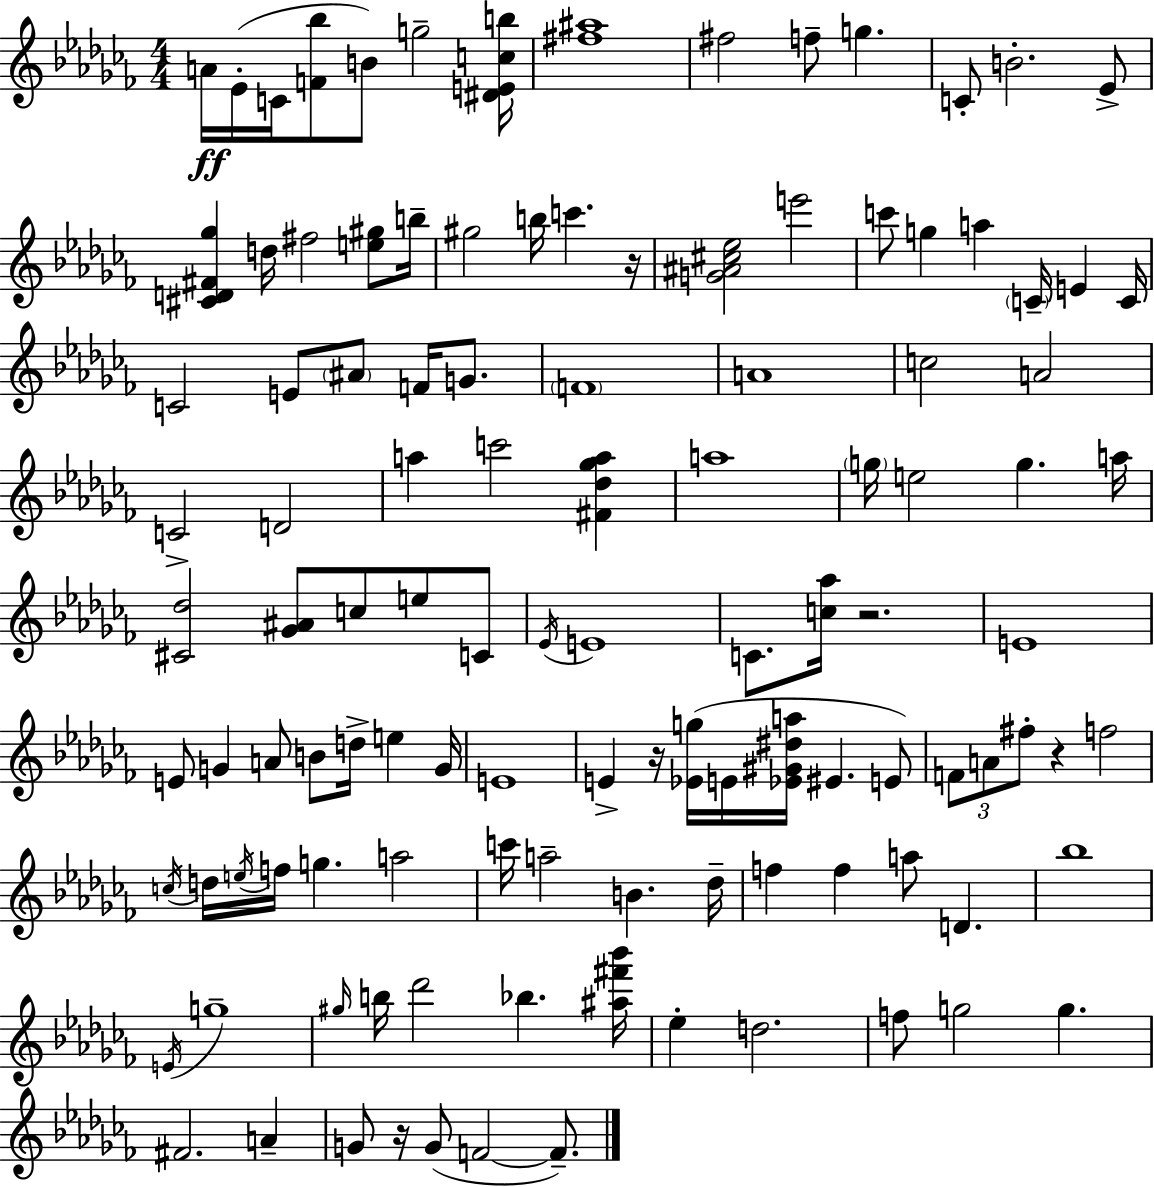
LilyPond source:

{
  \clef treble
  \numericTimeSignature
  \time 4/4
  \key aes \minor
  a'16\ff ees'16-.( c'16 <f' bes''>8 b'8) g''2-- <dis' e' c'' b''>16 | <fis'' ais''>1 | fis''2 f''8-- g''4. | c'8-. b'2.-. ees'8-> | \break <cis' d' fis' ges''>4 d''16 fis''2 <e'' gis''>8 b''16-- | gis''2 b''16 c'''4. r16 | <g' ais' cis'' ees''>2 e'''2 | c'''8 g''4 a''4 \parenthesize c'16-- e'4 c'16 | \break c'2 e'8 \parenthesize ais'8 f'16 g'8. | \parenthesize f'1 | a'1 | c''2 a'2 | \break c'2-> d'2 | a''4 c'''2 <fis' des'' ges'' a''>4 | a''1 | \parenthesize g''16 e''2 g''4. a''16 | \break <cis' des''>2 <ges' ais'>8 c''8 e''8 c'8 | \acciaccatura { ees'16 } e'1 | c'8. <c'' aes''>16 r2. | e'1 | \break e'8 g'4 a'8 b'8 d''16-> e''4 g'16 | e'1 | e'4-> r16 <ees' g''>16( e'16 <ees' gis' dis'' a''>16 eis'4. e'8) | \tuplet 3/2 { f'8 a'8 fis''8-. } r4 f''2 | \break \acciaccatura { c''16 } d''16 \acciaccatura { e''16 } f''16 g''4. a''2 | c'''16 a''2-- b'4. des''16-- | f''4 f''4 a''8 d'4. | bes''1 | \break \acciaccatura { e'16 } g''1-- | \grace { gis''16 } b''16 des'''2 bes''4. <ais'' fis''' bes'''>16 | ees''4-. d''2. | f''8 g''2 g''4. | \break fis'2. a'4-- | g'8 r16 g'8( f'2~ f'8.--) | \bar "|."
}